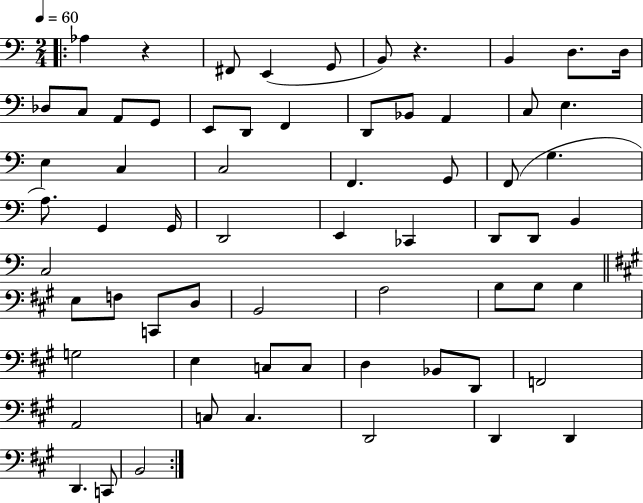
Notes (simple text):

Ab3/q R/q F#2/e E2/q G2/e B2/e R/q. B2/q D3/e. D3/s Db3/e C3/e A2/e G2/e E2/e D2/e F2/q D2/e Bb2/e A2/q C3/e E3/q. E3/q C3/q C3/h F2/q. G2/e F2/e G3/q. A3/e. G2/q G2/s D2/h E2/q Cb2/q D2/e D2/e B2/q C3/h E3/e F3/e C2/e D3/e B2/h A3/h B3/e B3/e B3/q G3/h E3/q C3/e C3/e D3/q Bb2/e D2/e F2/h A2/h C3/e C3/q. D2/h D2/q D2/q D2/q. C2/e B2/h